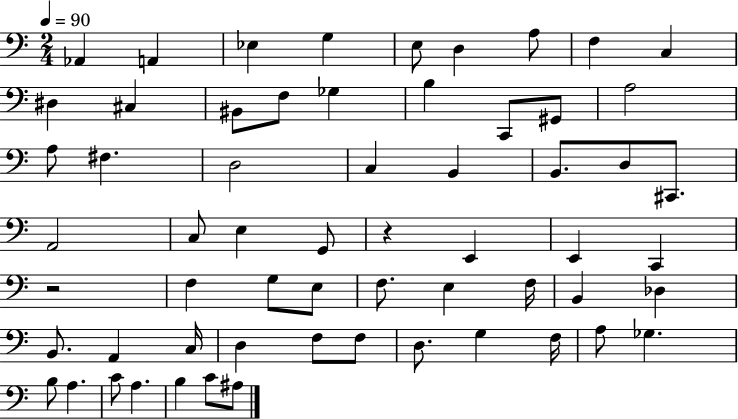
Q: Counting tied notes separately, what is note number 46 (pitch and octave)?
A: F3